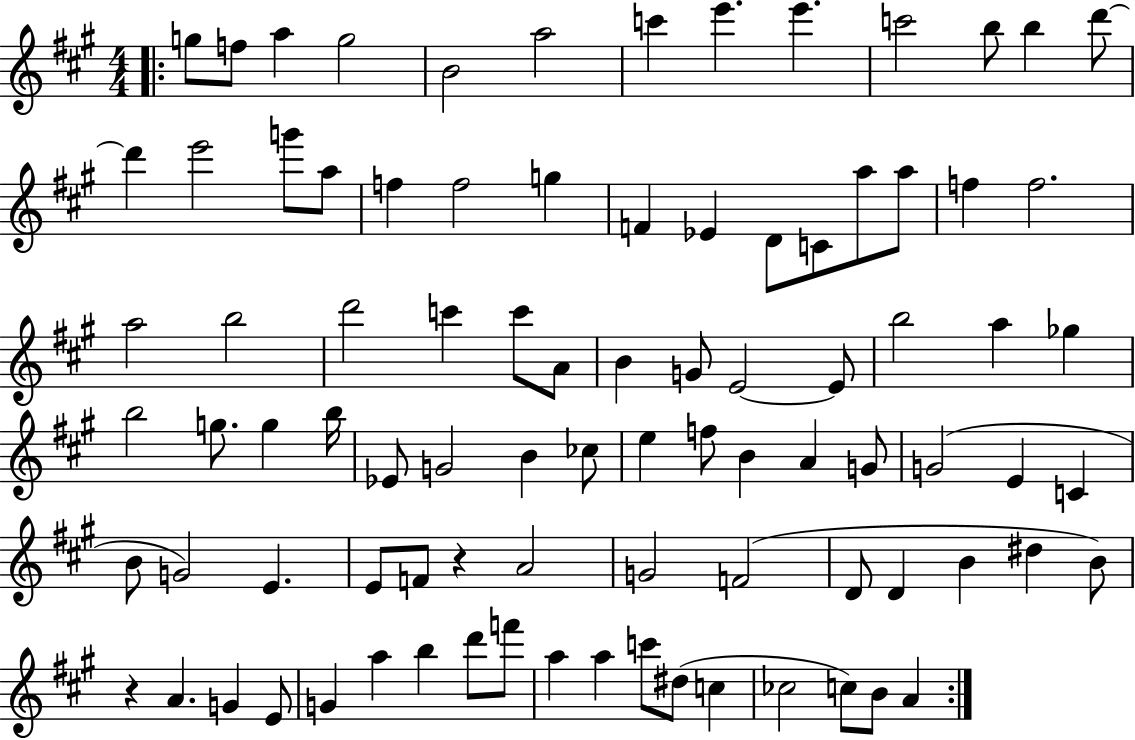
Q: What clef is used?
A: treble